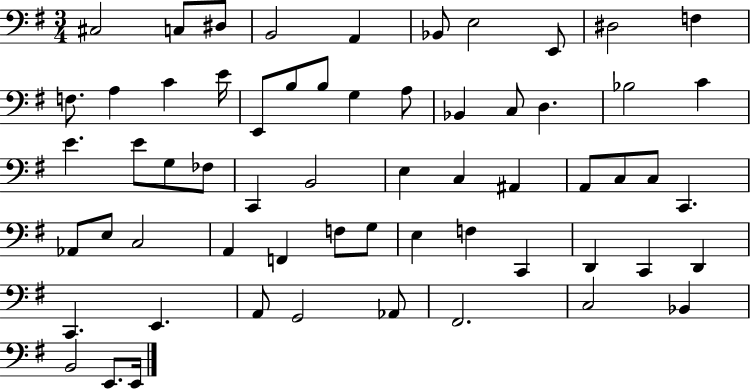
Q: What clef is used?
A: bass